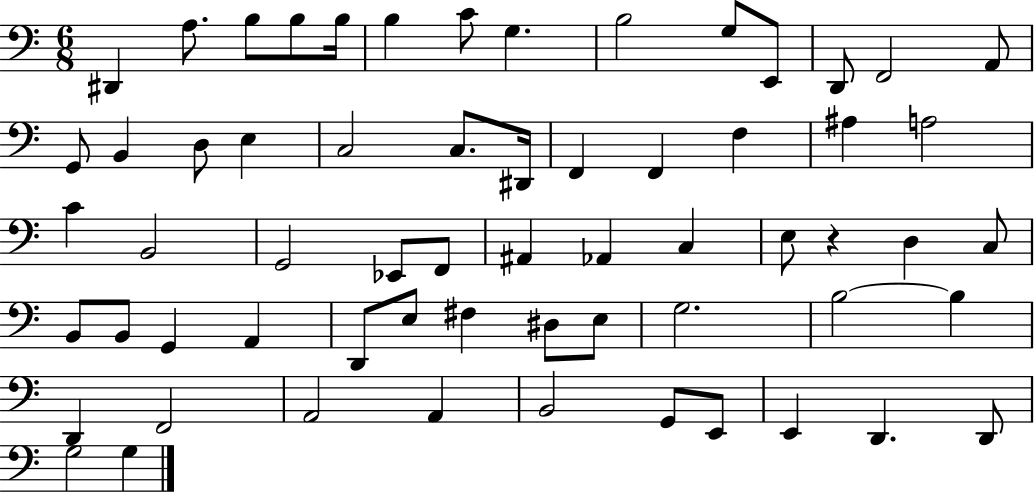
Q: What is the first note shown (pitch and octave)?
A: D#2